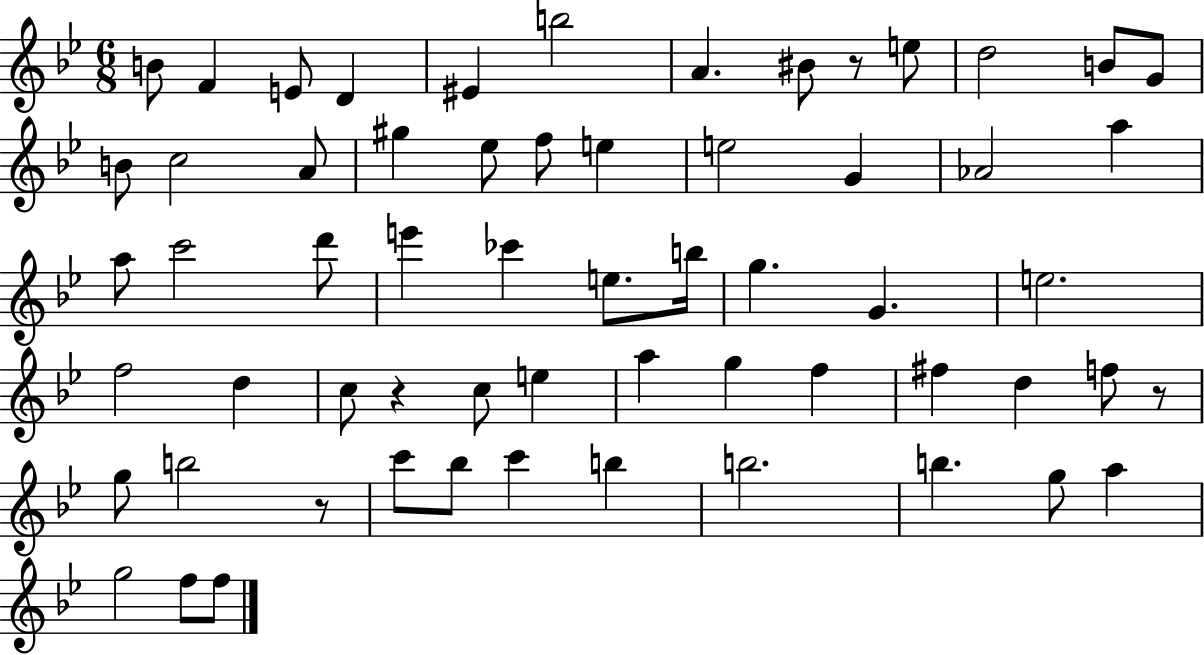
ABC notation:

X:1
T:
M:6/8
L:1/8
K:Bb
=B F2 =E D2 | ^E2 =b4 | A3 ^B z =e | d4 =B G |
=B c4 A | ^g2 e f =e2 | =e4 G2 | _A4 =a2 |
a c'4 d' | =e'2 _c'2 =e3/2 =b/2 | g3 G3 | =e6 |
f4 d2 | c z2 c =e2 | a2 g2 f2 | ^f2 d2 =f z |
g =b4 z | c' b c'2 =b2 | =b6 | =b3 g a2 |
g4 f f |]